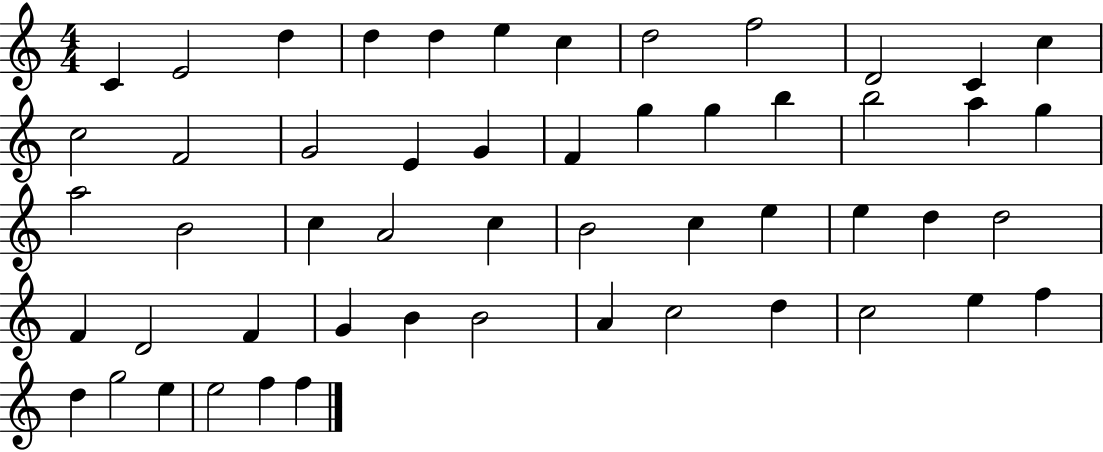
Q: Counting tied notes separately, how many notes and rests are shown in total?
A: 53